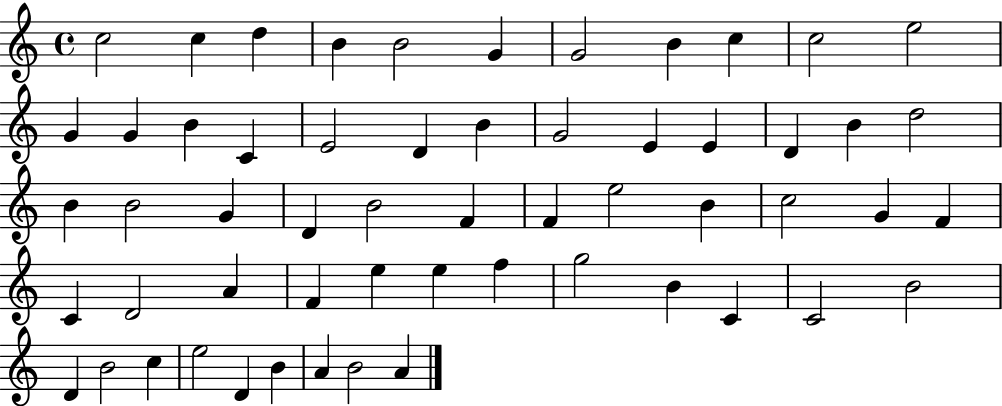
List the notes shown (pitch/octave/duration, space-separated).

C5/h C5/q D5/q B4/q B4/h G4/q G4/h B4/q C5/q C5/h E5/h G4/q G4/q B4/q C4/q E4/h D4/q B4/q G4/h E4/q E4/q D4/q B4/q D5/h B4/q B4/h G4/q D4/q B4/h F4/q F4/q E5/h B4/q C5/h G4/q F4/q C4/q D4/h A4/q F4/q E5/q E5/q F5/q G5/h B4/q C4/q C4/h B4/h D4/q B4/h C5/q E5/h D4/q B4/q A4/q B4/h A4/q